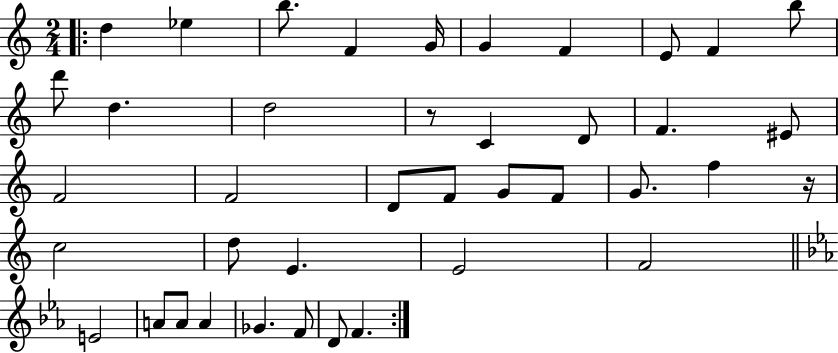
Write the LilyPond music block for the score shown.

{
  \clef treble
  \numericTimeSignature
  \time 2/4
  \key c \major
  \repeat volta 2 { \bar ".|:" d''4 ees''4 | b''8. f'4 g'16 | g'4 f'4 | e'8 f'4 b''8 | \break d'''8 d''4. | d''2 | r8 c'4 d'8 | f'4. eis'8 | \break f'2 | f'2 | d'8 f'8 g'8 f'8 | g'8. f''4 r16 | \break c''2 | d''8 e'4. | e'2 | f'2 | \break \bar "||" \break \key ees \major e'2 | a'8 a'8 a'4 | ges'4. f'8 | d'8 f'4. | \break }
}